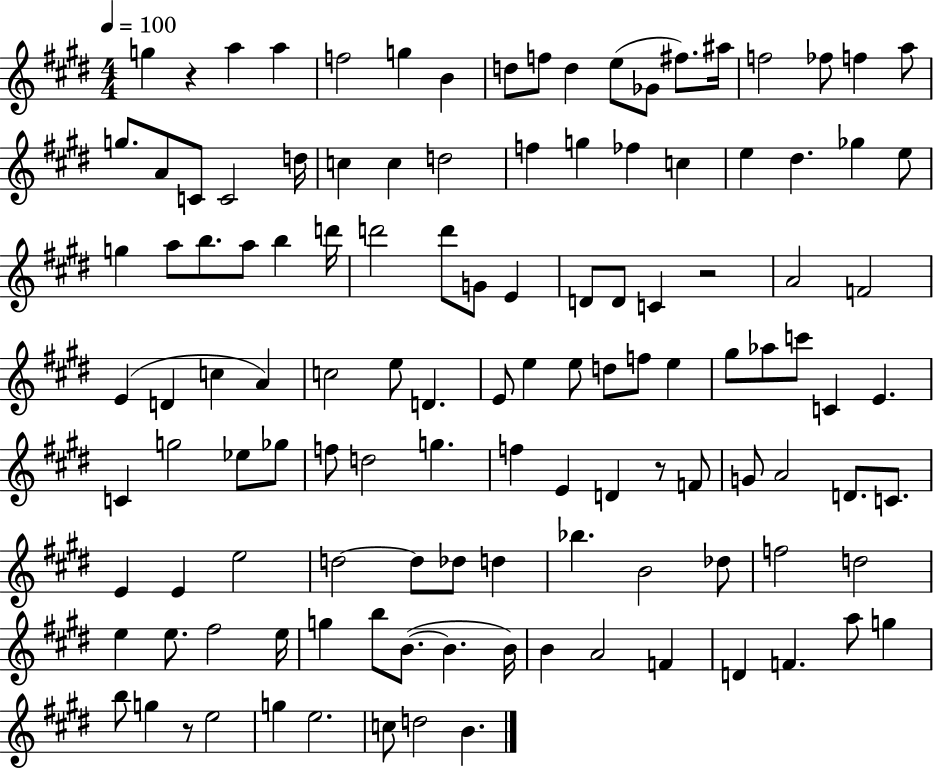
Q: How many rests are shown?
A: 4